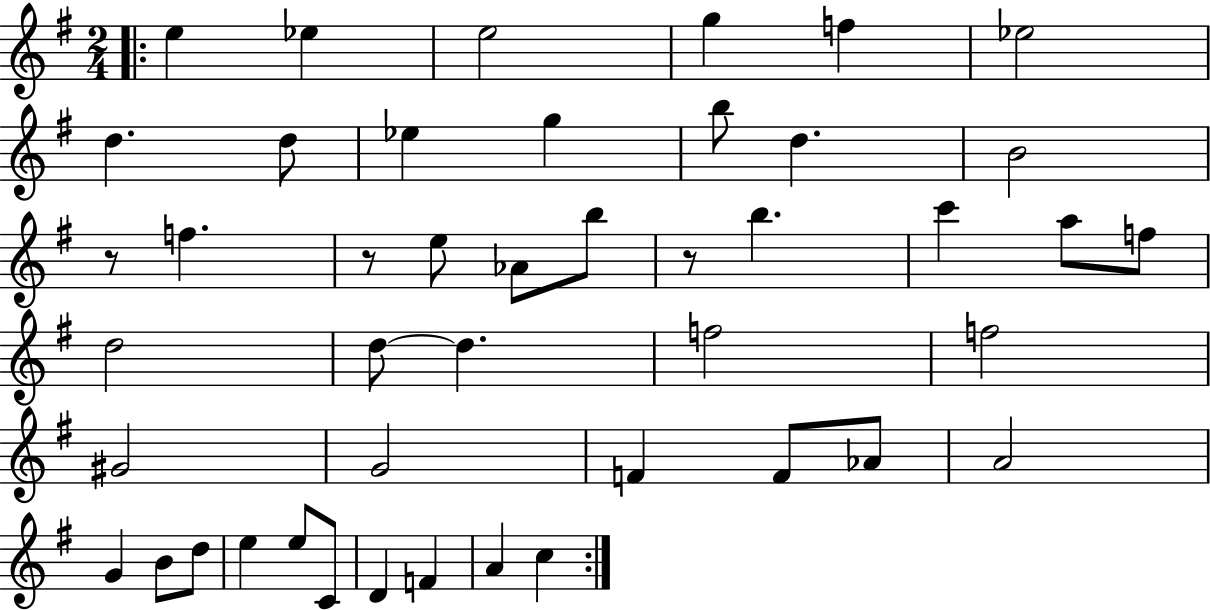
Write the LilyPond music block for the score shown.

{
  \clef treble
  \numericTimeSignature
  \time 2/4
  \key g \major
  \repeat volta 2 { \bar ".|:" e''4 ees''4 | e''2 | g''4 f''4 | ees''2 | \break d''4. d''8 | ees''4 g''4 | b''8 d''4. | b'2 | \break r8 f''4. | r8 e''8 aes'8 b''8 | r8 b''4. | c'''4 a''8 f''8 | \break d''2 | d''8~ d''4. | f''2 | f''2 | \break gis'2 | g'2 | f'4 f'8 aes'8 | a'2 | \break g'4 b'8 d''8 | e''4 e''8 c'8 | d'4 f'4 | a'4 c''4 | \break }
}